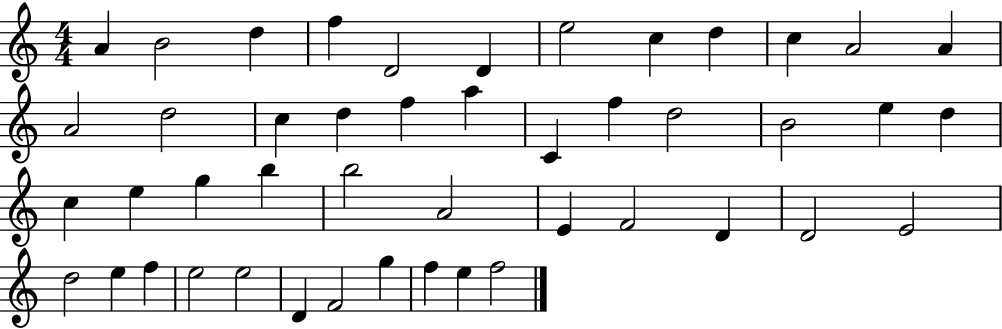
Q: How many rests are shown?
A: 0